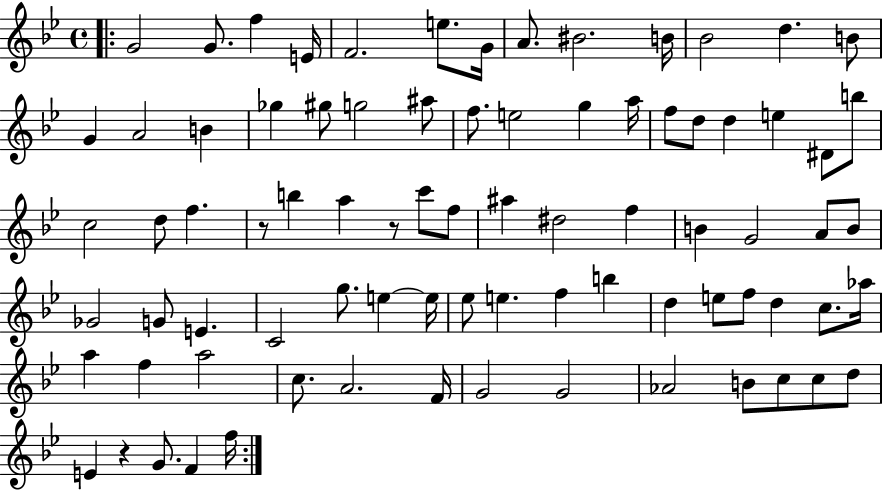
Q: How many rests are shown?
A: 3